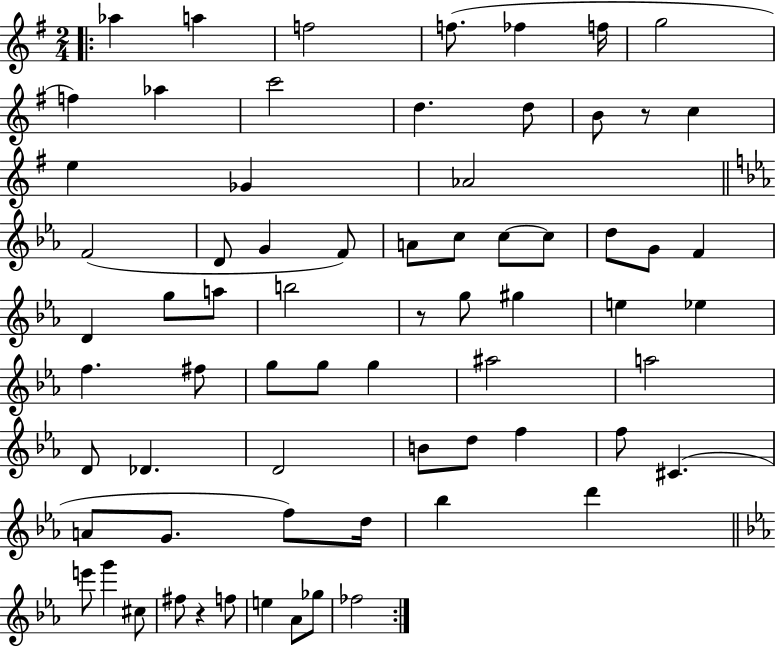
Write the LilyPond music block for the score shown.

{
  \clef treble
  \numericTimeSignature
  \time 2/4
  \key g \major
  \repeat volta 2 { \bar ".|:" aes''4 a''4 | f''2 | f''8.( fes''4 f''16 | g''2 | \break f''4) aes''4 | c'''2 | d''4. d''8 | b'8 r8 c''4 | \break e''4 ges'4 | aes'2 | \bar "||" \break \key ees \major f'2( | d'8 g'4 f'8) | a'8 c''8 c''8~ c''8 | d''8 g'8 f'4 | \break d'4 g''8 a''8 | b''2 | r8 g''8 gis''4 | e''4 ees''4 | \break f''4. fis''8 | g''8 g''8 g''4 | ais''2 | a''2 | \break d'8 des'4. | d'2 | b'8 d''8 f''4 | f''8 cis'4.( | \break a'8 g'8. f''8) d''16 | bes''4 d'''4 | \bar "||" \break \key c \minor e'''8 g'''4 cis''8 | fis''8 r4 f''8 | e''4 aes'8 ges''8 | fes''2 | \break }
}